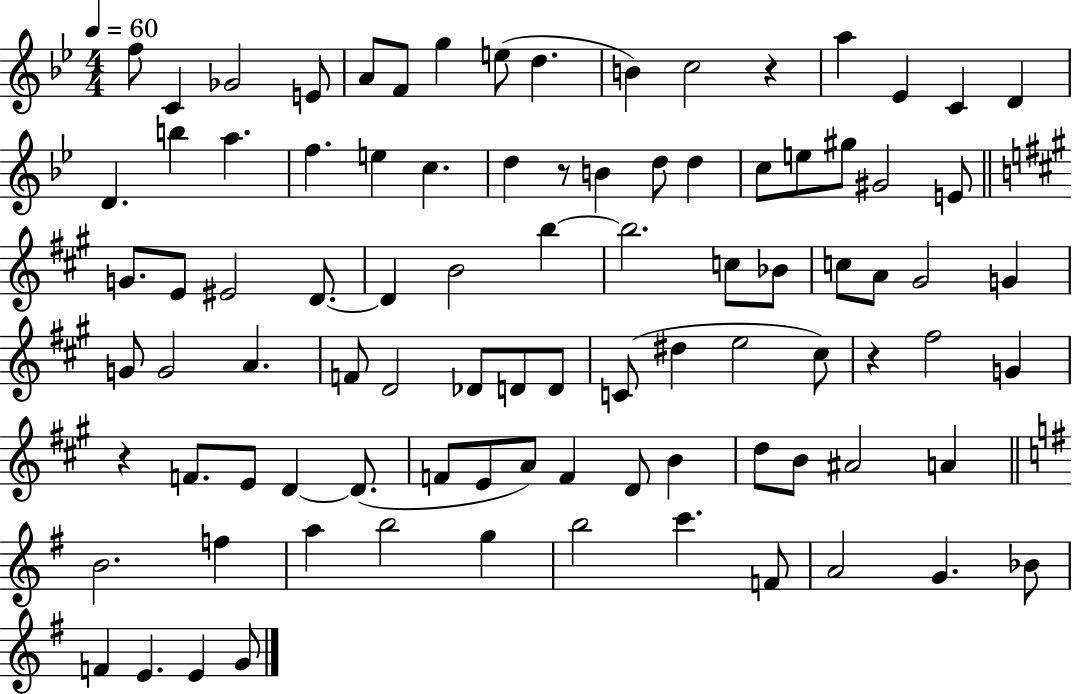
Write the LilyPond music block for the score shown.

{
  \clef treble
  \numericTimeSignature
  \time 4/4
  \key bes \major
  \tempo 4 = 60
  f''8 c'4 ges'2 e'8 | a'8 f'8 g''4 e''8( d''4. | b'4) c''2 r4 | a''4 ees'4 c'4 d'4 | \break d'4. b''4 a''4. | f''4. e''4 c''4. | d''4 r8 b'4 d''8 d''4 | c''8 e''8 gis''8 gis'2 e'8 | \break \bar "||" \break \key a \major g'8. e'8 eis'2 d'8.~ | d'4 b'2 b''4~ | b''2. c''8 bes'8 | c''8 a'8 gis'2 g'4 | \break g'8 g'2 a'4. | f'8 d'2 des'8 d'8 d'8 | c'8( dis''4 e''2 cis''8) | r4 fis''2 g'4 | \break r4 f'8. e'8 d'4~ d'8.( | f'8 e'8 a'8) f'4 d'8 b'4 | d''8 b'8 ais'2 a'4 | \bar "||" \break \key g \major b'2. f''4 | a''4 b''2 g''4 | b''2 c'''4. f'8 | a'2 g'4. bes'8 | \break f'4 e'4. e'4 g'8 | \bar "|."
}